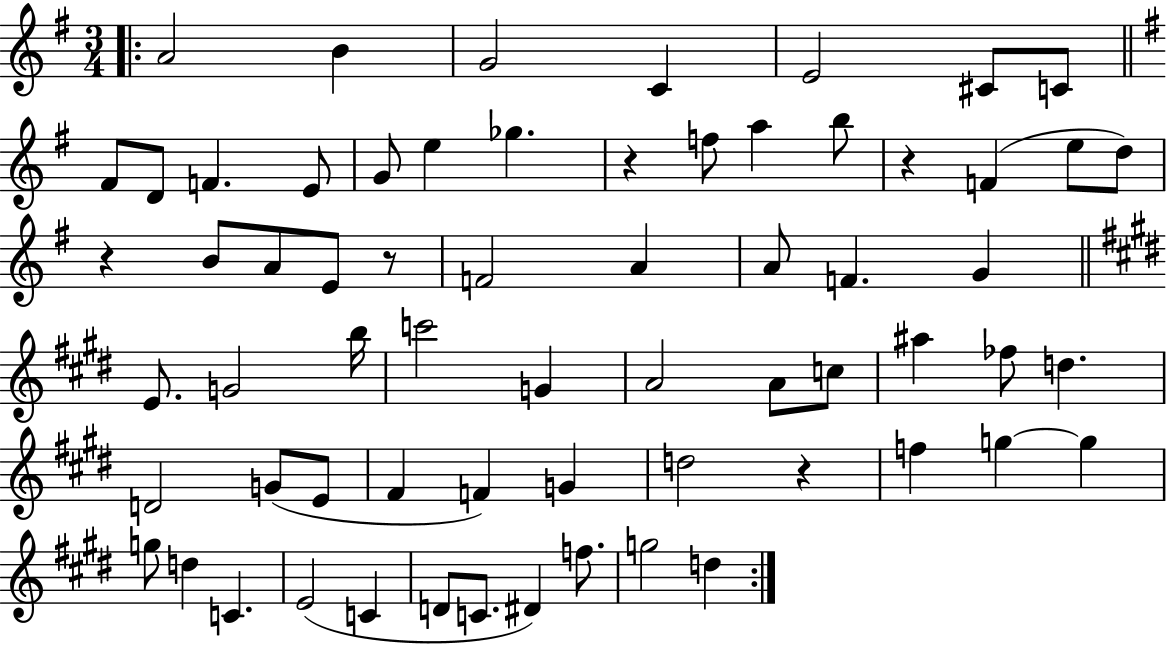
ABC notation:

X:1
T:
M:3/4
L:1/8
K:G
|: A4 B2 | G4 C2 | E4 ^C =C ||
K:G
F D =F3 E | G e2 _g3 | z2 =f a2 b | z2 (=F2 e d) |
z2 B A E z | =F4 A2 | A =F3 G2 ||
K:E
E3/2 =G4 b/2 | =c'4 =G2 | A4 A =c | ^a2 _f =d3 |
=D4 (=G E | F2 =F2) =G2 | =d4 z2 | =f2 =g2- =g2 |
=g =d2 =C3 | (E4 =C2 | =D =C3/2 ^D2) =f3/2 | =g4 =d2 :|